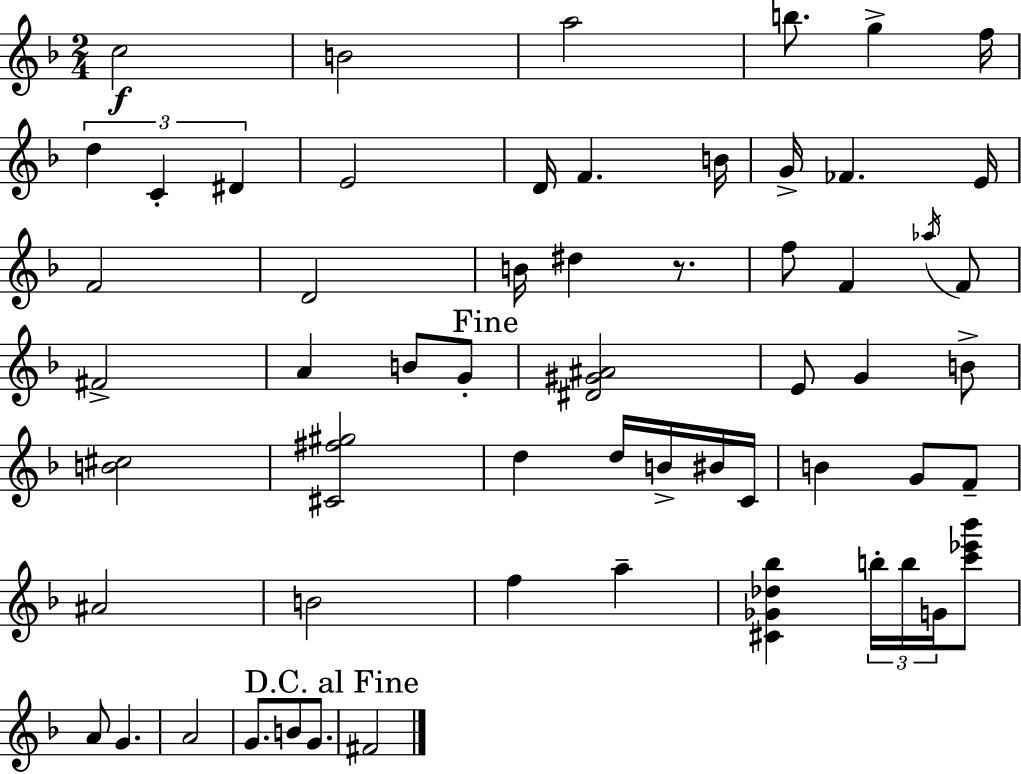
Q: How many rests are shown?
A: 1